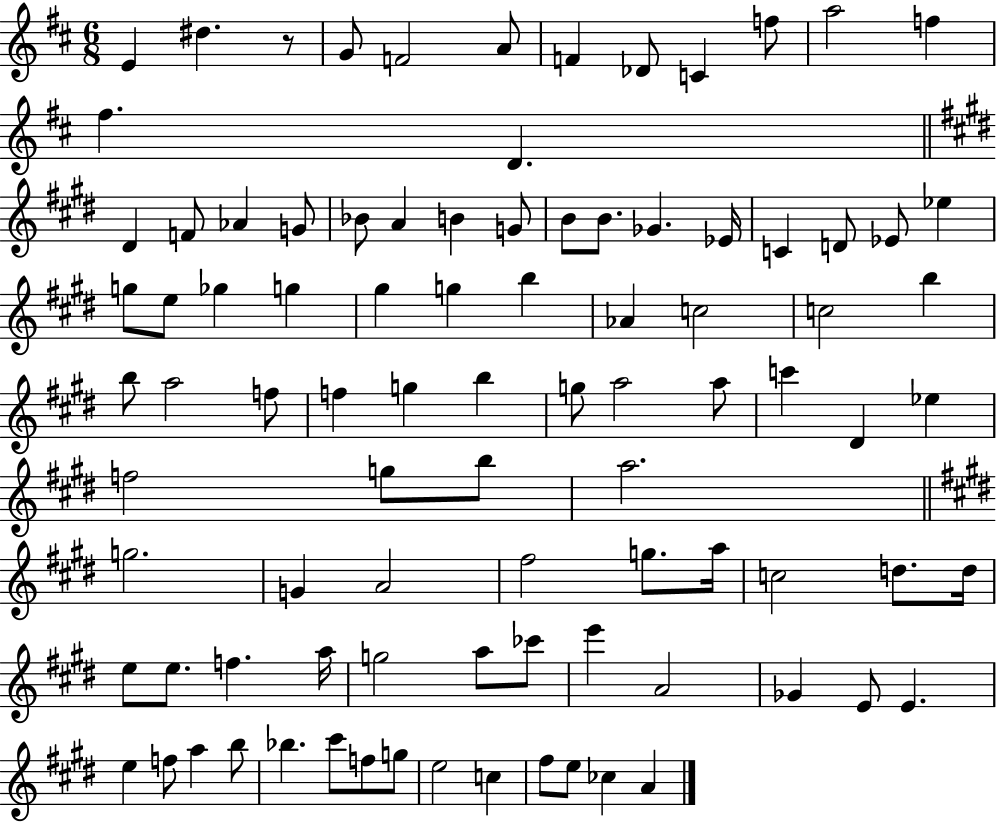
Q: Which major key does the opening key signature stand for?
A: D major